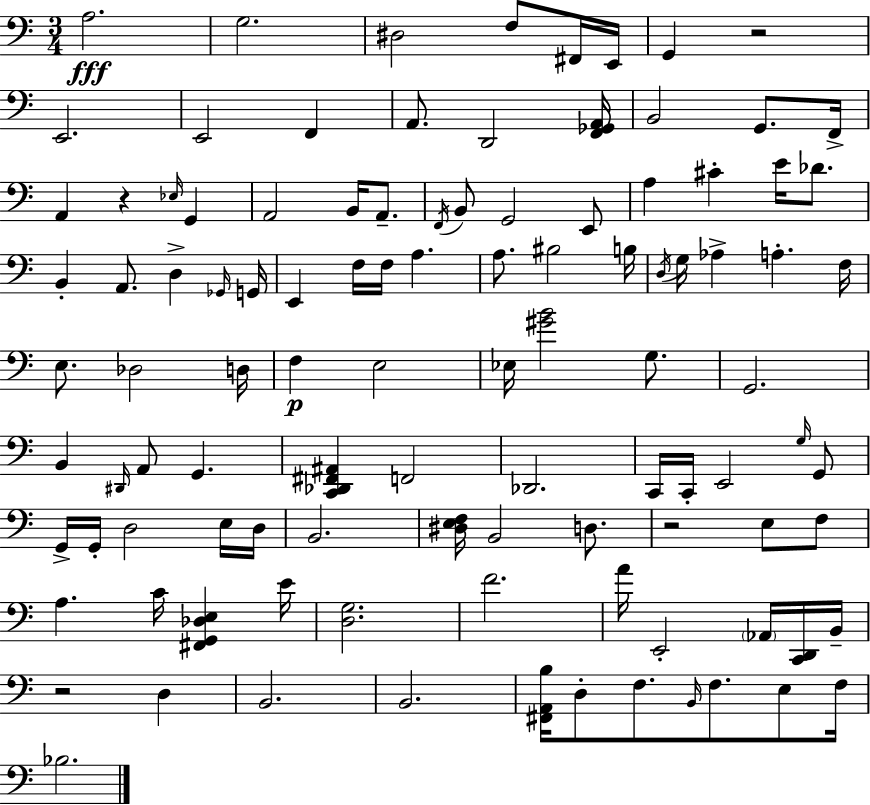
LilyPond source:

{
  \clef bass
  \numericTimeSignature
  \time 3/4
  \key a \minor
  a2.\fff | g2. | dis2 f8 fis,16 e,16 | g,4 r2 | \break e,2. | e,2 f,4 | a,8. d,2 <f, ges, a,>16 | b,2 g,8. f,16-> | \break a,4 r4 \grace { ees16 } g,4 | a,2 b,16 a,8.-- | \acciaccatura { f,16 } b,8 g,2 e,8 | a4 cis'4-. e'16 des'8. | \break b,4-. a,8. d4-> \grace { ges,16 } g,16 | e,4 f16 f16 a4. | a8. bis2 b16 | \acciaccatura { d16 } g16 aes4-> a4.-. f16 | \break e8. des2 d16 | f4\p e2 | ees16 <gis' b'>2 g8. | g,2. | \break b,4 \grace { dis,16 } a,8 g,4. | <c, des, fis, ais,>4 f,2 | des,2. | c,16 c,16-. e,2 \grace { g16 } g,8 | \break g,16-> g,16-. d2 e16 d16 | b,2. | <dis e f>16 b,2 d8. | r2 e8 f8 | \break a4. c'16 <fis, g, des e>4 e'16 | <d g>2. | f'2. | a'16 e,2-. \parenthesize aes,16 <c, d,>16 b,16-- | \break r2 d4 | b,2. | b,2. | <fis, a, b>16 d8-. f8. \grace { b,16 } f8. e8 f16 | \break bes2. | \bar "|."
}